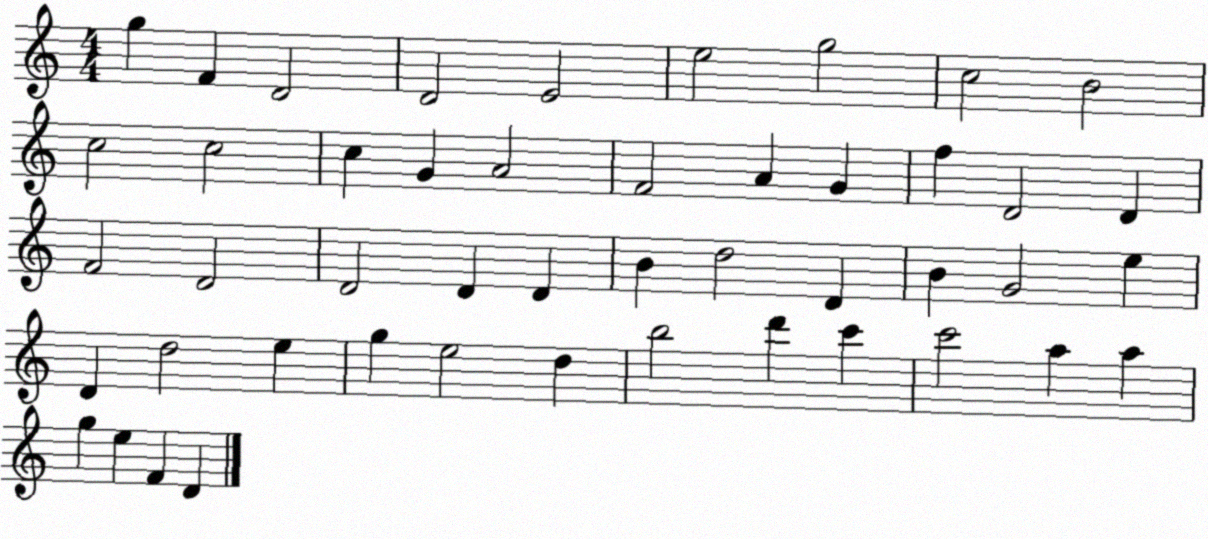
X:1
T:
M:4/4
L:1/8
K:C
g2 F2 D4 | D4 E4 | e4 g4 | c4 B4 |
c4 c4 | c2 G2 A4 | F4 A2 G2 | f2 D4 D2 |
F4 D4 | D4 D2 D2 | B2 d4 D2 | B2 G4 e2 |
D2 d4 e2 | g2 e4 d2 | b4 d'2 c'2 | c'4 a2 a2 |
g2 e2 F2 D2 |]